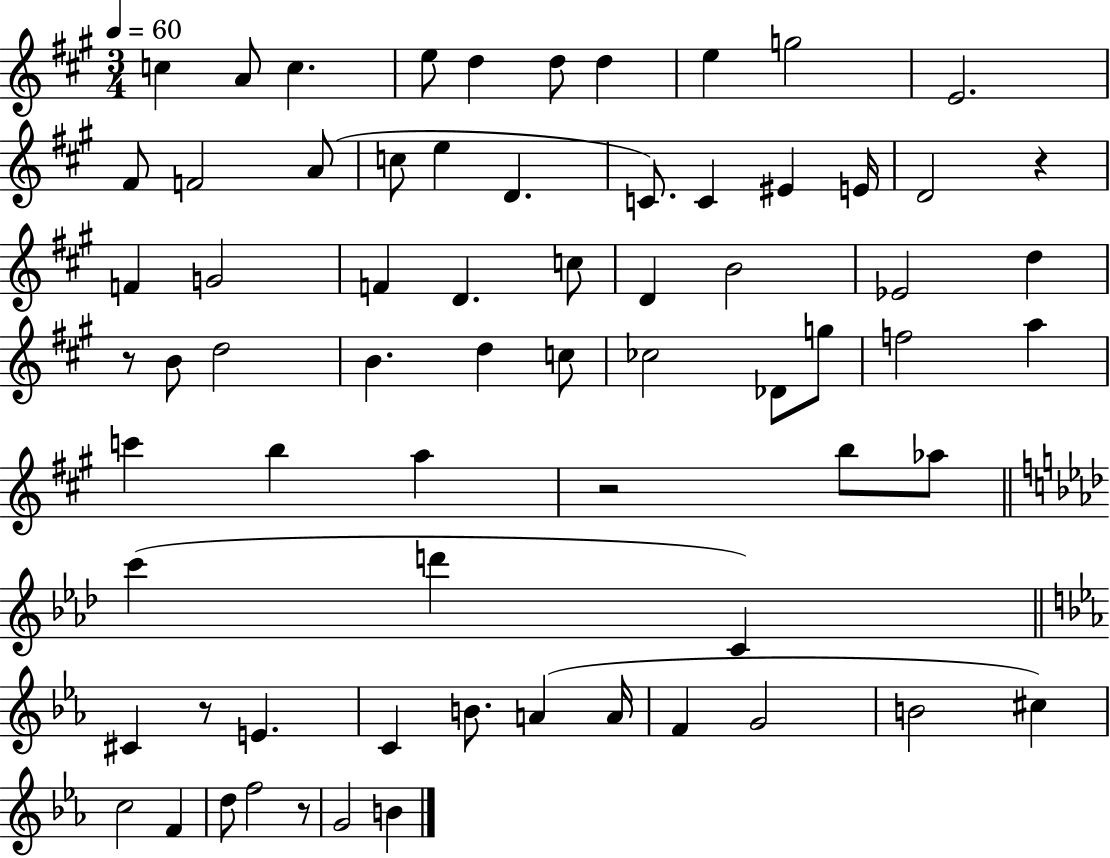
C5/q A4/e C5/q. E5/e D5/q D5/e D5/q E5/q G5/h E4/h. F#4/e F4/h A4/e C5/e E5/q D4/q. C4/e. C4/q E#4/q E4/s D4/h R/q F4/q G4/h F4/q D4/q. C5/e D4/q B4/h Eb4/h D5/q R/e B4/e D5/h B4/q. D5/q C5/e Cb5/h Db4/e G5/e F5/h A5/q C6/q B5/q A5/q R/h B5/e Ab5/e C6/q D6/q C4/q C#4/q R/e E4/q. C4/q B4/e. A4/q A4/s F4/q G4/h B4/h C#5/q C5/h F4/q D5/e F5/h R/e G4/h B4/q